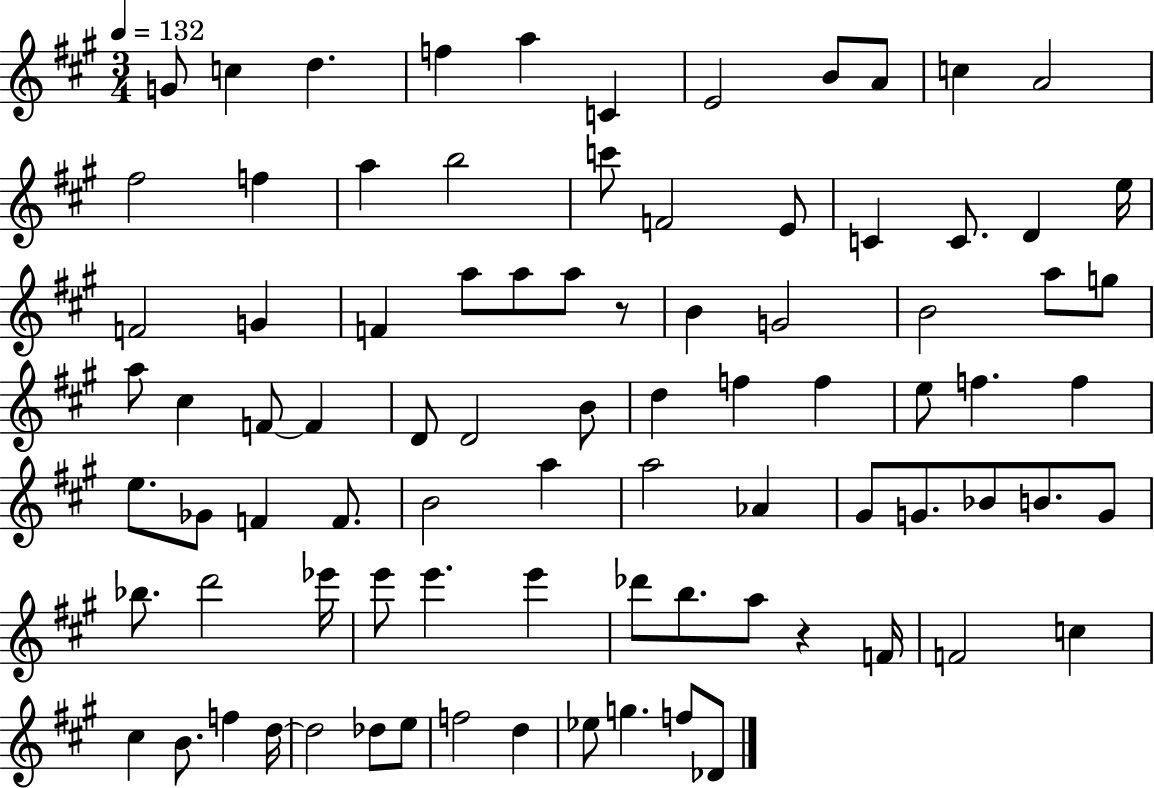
X:1
T:
M:3/4
L:1/8
Q:1/4=132
K:A
=G =c2 d3 | =f2 a2 =C2 | E4 B A | =c2 A4 |
f4 =f2 | a2 b4 | =c' =F4 E | =C2 =C3/2 D2 e/2 |
=F4 =G2 | =F2 a a a z | B2 =G4 | B4 a =g |
a c2 =F- =F2 | D D4 B | d2 =f2 =f2 | e =f3 =f2 |
e3/2 _G =F2 =F3/2 | B4 a2 | a4 _A2 | G =G3/2 _B =B3/2 =G |
_b3/2 d'4 _e'/2 | e' e'3 e'2 | _d' b3/2 a z2 =F/2 | =F4 =c2 |
c2 B3/2 =f2 d/2- | d4 _d e | =f4 d2 | _e =g3 =f _D |]